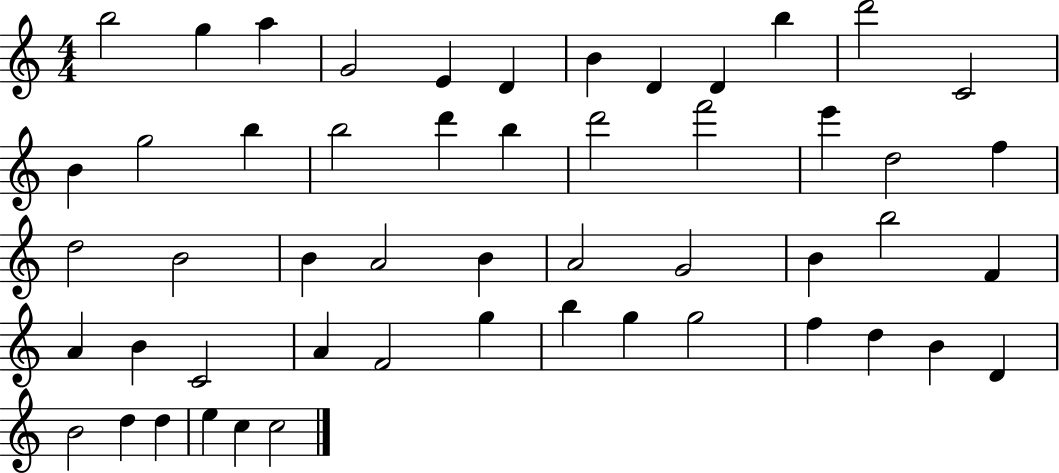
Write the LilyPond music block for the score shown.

{
  \clef treble
  \numericTimeSignature
  \time 4/4
  \key c \major
  b''2 g''4 a''4 | g'2 e'4 d'4 | b'4 d'4 d'4 b''4 | d'''2 c'2 | \break b'4 g''2 b''4 | b''2 d'''4 b''4 | d'''2 f'''2 | e'''4 d''2 f''4 | \break d''2 b'2 | b'4 a'2 b'4 | a'2 g'2 | b'4 b''2 f'4 | \break a'4 b'4 c'2 | a'4 f'2 g''4 | b''4 g''4 g''2 | f''4 d''4 b'4 d'4 | \break b'2 d''4 d''4 | e''4 c''4 c''2 | \bar "|."
}